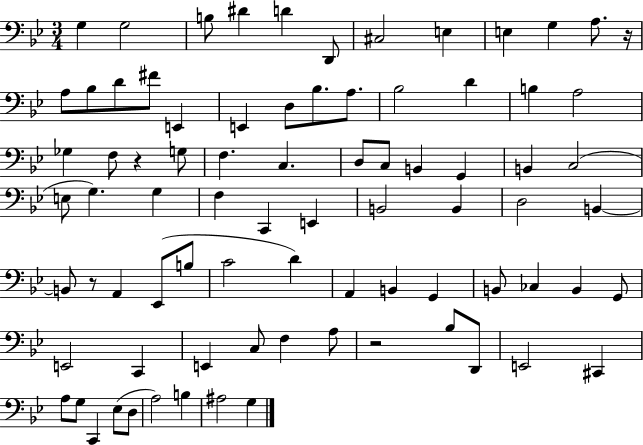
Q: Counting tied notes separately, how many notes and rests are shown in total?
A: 81